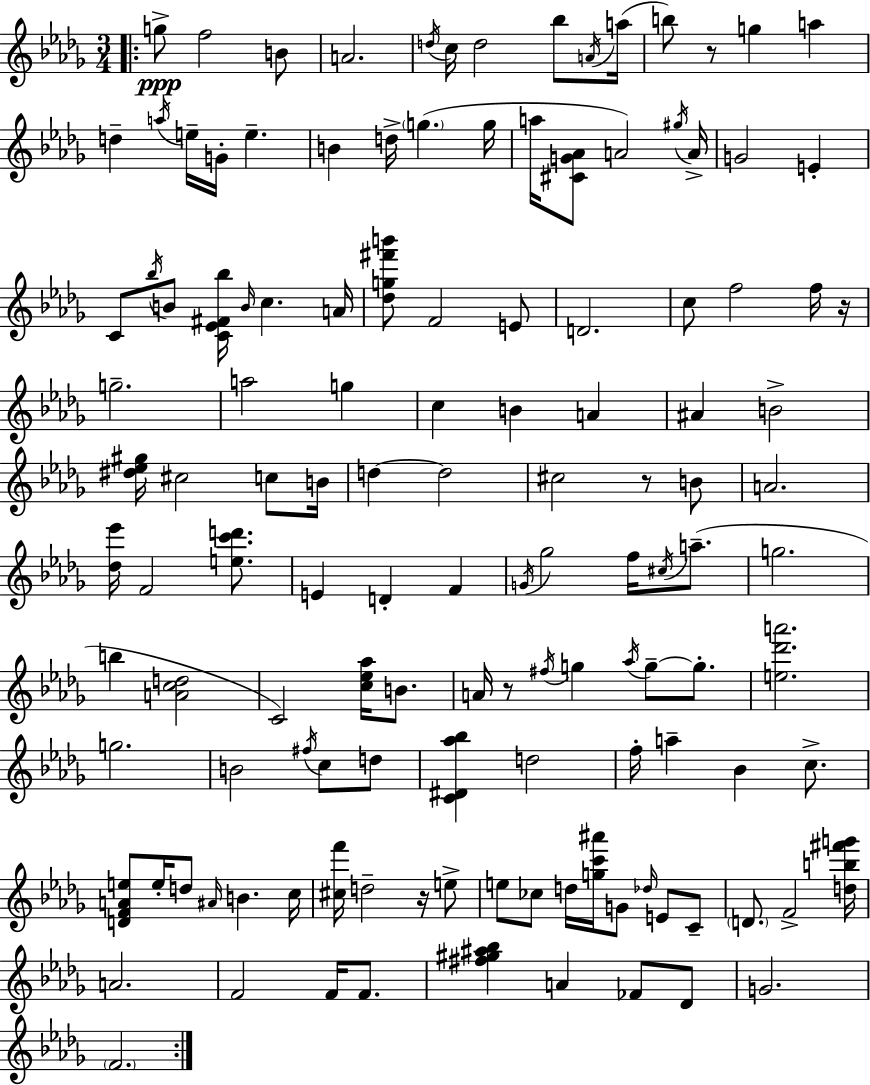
{
  \clef treble
  \numericTimeSignature
  \time 3/4
  \key bes \minor
  \repeat volta 2 { \bar ".|:" g''8->\ppp f''2 b'8 | a'2. | \acciaccatura { d''16 } c''16 d''2 bes''8 \acciaccatura { a'16 }( a''16 | b''8) r8 g''4 a''4 | \break d''4-- \acciaccatura { a''16 } e''16-- g'16-. e''4.-- | b'4 d''16-> \parenthesize g''4.( g''16 | a''16 <cis' g' aes'>8 a'2) \acciaccatura { gis''16 } a'16-> | g'2 e'4-. | \break c'8 \acciaccatura { bes''16 } b'8 <c' ees' fis' bes''>16 \grace { b'16 } c''4. a'16 | <des'' g'' fis''' b'''>8 f'2 e'8 | d'2. | c''8 f''2 f''16 r16 | \break g''2.-- | a''2 g''4 | c''4 b'4 a'4 | ais'4 b'2-> | \break <dis'' ees'' gis''>16 cis''2 c''8 b'16 | d''4~ d''2 | cis''2 r8 b'8 | a'2. | \break <des'' ees'''>16 f'2 <e'' c''' d'''>8. | e'4 d'4-. f'4 | \acciaccatura { g'16 } ges''2 f''16 \acciaccatura { cis''16 } a''8.--( | g''2. | \break b''4 <a' c'' d''>2 | c'2) <c'' ees'' aes''>16 b'8. | a'16 r8 \acciaccatura { fis''16 } g''4 \acciaccatura { aes''16 } g''8--~ g''8.-. | <e'' des''' a'''>2. | \break g''2. | b'2 \acciaccatura { fis''16 } c''8 d''8 | <c' dis' aes'' bes''>4 d''2 | f''16-. a''4-- bes'4 c''8.-> | \break <d' f' a' e''>8 e''16-. d''8 \grace { ais'16 } b'4. c''16 | <cis'' f'''>16 d''2-- r16 e''8-> | e''8 ces''8 d''16 <g'' c''' ais'''>16 g'8 \grace { des''16 } e'8 c'8-- | \parenthesize d'8. f'2-> <d'' b'' fis''' g'''>16 | \break a'2. | f'2 f'16 f'8. | <fis'' gis'' ais'' bes''>4 a'4 fes'8 des'8 | g'2. | \break \parenthesize f'2. | }
}